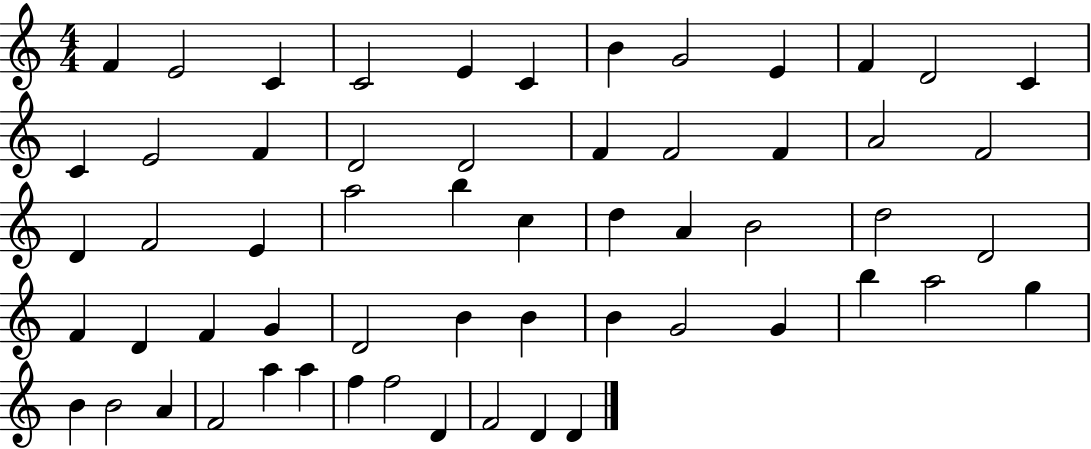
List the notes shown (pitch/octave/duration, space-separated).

F4/q E4/h C4/q C4/h E4/q C4/q B4/q G4/h E4/q F4/q D4/h C4/q C4/q E4/h F4/q D4/h D4/h F4/q F4/h F4/q A4/h F4/h D4/q F4/h E4/q A5/h B5/q C5/q D5/q A4/q B4/h D5/h D4/h F4/q D4/q F4/q G4/q D4/h B4/q B4/q B4/q G4/h G4/q B5/q A5/h G5/q B4/q B4/h A4/q F4/h A5/q A5/q F5/q F5/h D4/q F4/h D4/q D4/q